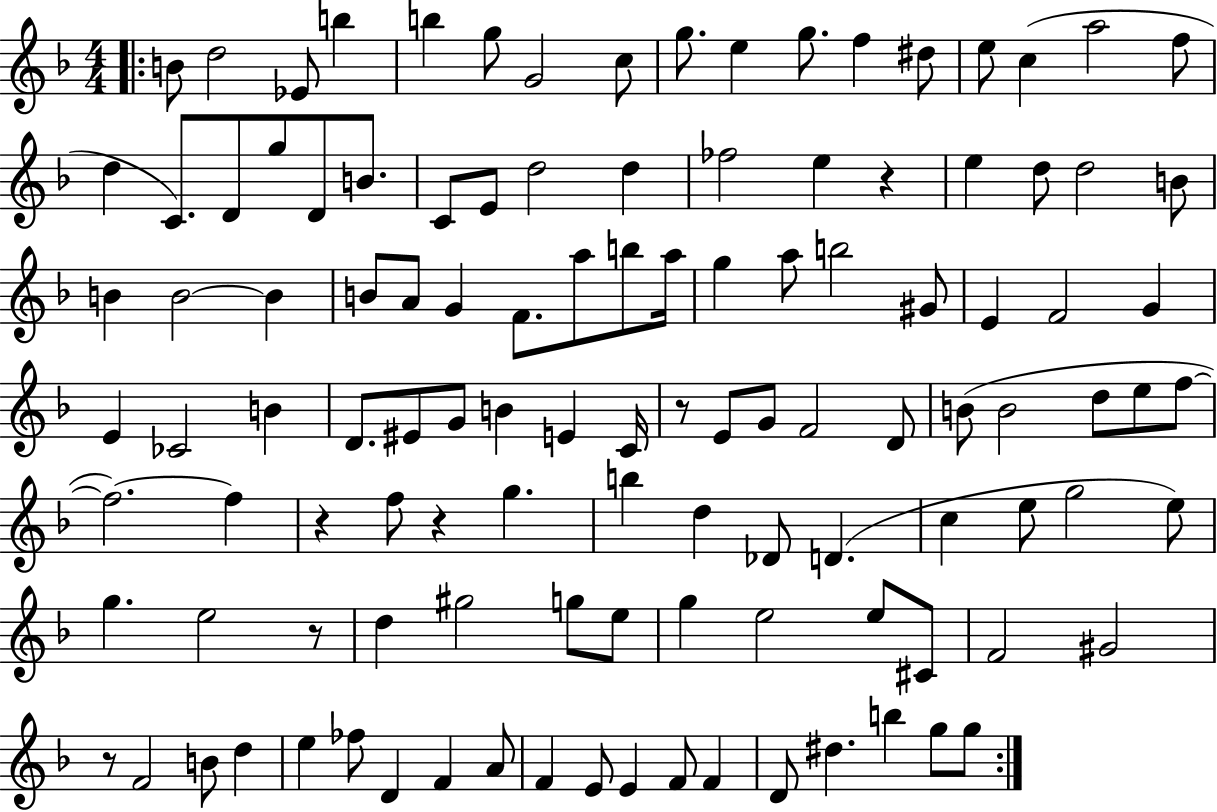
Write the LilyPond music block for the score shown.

{
  \clef treble
  \numericTimeSignature
  \time 4/4
  \key f \major
  \repeat volta 2 { \bar ".|:" b'8 d''2 ees'8 b''4 | b''4 g''8 g'2 c''8 | g''8. e''4 g''8. f''4 dis''8 | e''8 c''4( a''2 f''8 | \break d''4 c'8.) d'8 g''8 d'8 b'8. | c'8 e'8 d''2 d''4 | fes''2 e''4 r4 | e''4 d''8 d''2 b'8 | \break b'4 b'2~ b'4 | b'8 a'8 g'4 f'8. a''8 b''8 a''16 | g''4 a''8 b''2 gis'8 | e'4 f'2 g'4 | \break e'4 ces'2 b'4 | d'8. eis'8 g'8 b'4 e'4 c'16 | r8 e'8 g'8 f'2 d'8 | b'8( b'2 d''8 e''8 f''8~ | \break f''2.~) f''4 | r4 f''8 r4 g''4. | b''4 d''4 des'8 d'4.( | c''4 e''8 g''2 e''8) | \break g''4. e''2 r8 | d''4 gis''2 g''8 e''8 | g''4 e''2 e''8 cis'8 | f'2 gis'2 | \break r8 f'2 b'8 d''4 | e''4 fes''8 d'4 f'4 a'8 | f'4 e'8 e'4 f'8 f'4 | d'8 dis''4. b''4 g''8 g''8 | \break }
}